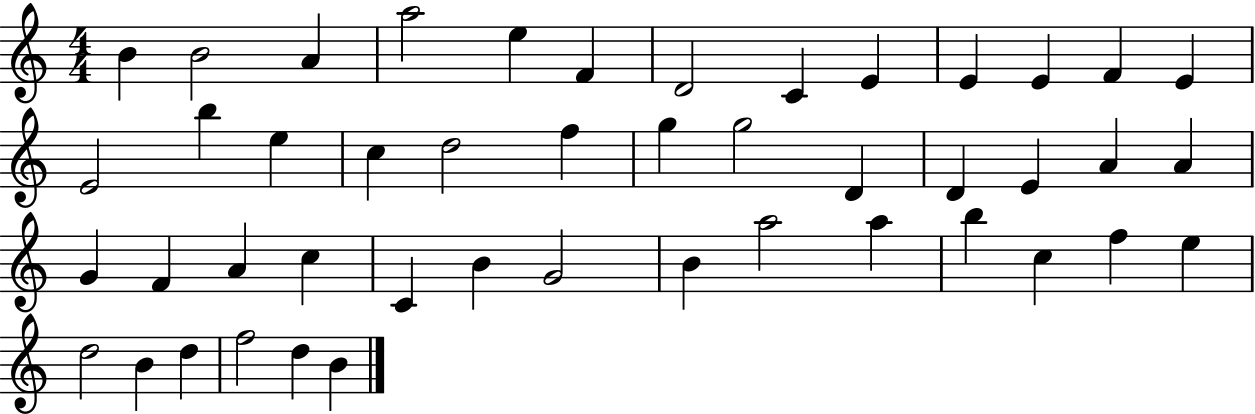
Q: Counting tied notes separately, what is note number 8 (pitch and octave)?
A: C4